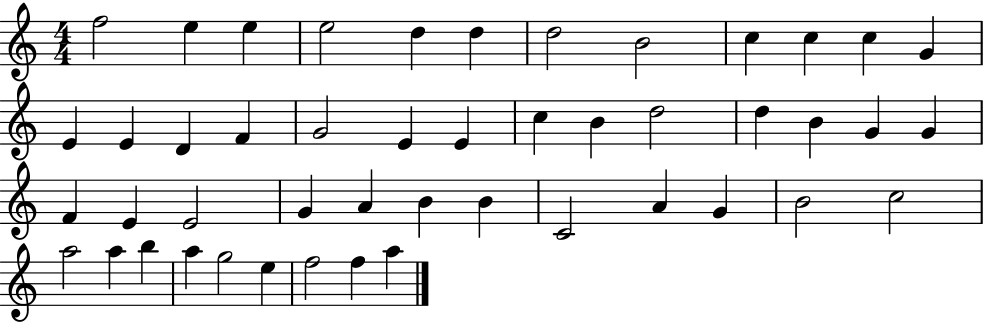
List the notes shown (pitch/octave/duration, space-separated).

F5/h E5/q E5/q E5/h D5/q D5/q D5/h B4/h C5/q C5/q C5/q G4/q E4/q E4/q D4/q F4/q G4/h E4/q E4/q C5/q B4/q D5/h D5/q B4/q G4/q G4/q F4/q E4/q E4/h G4/q A4/q B4/q B4/q C4/h A4/q G4/q B4/h C5/h A5/h A5/q B5/q A5/q G5/h E5/q F5/h F5/q A5/q